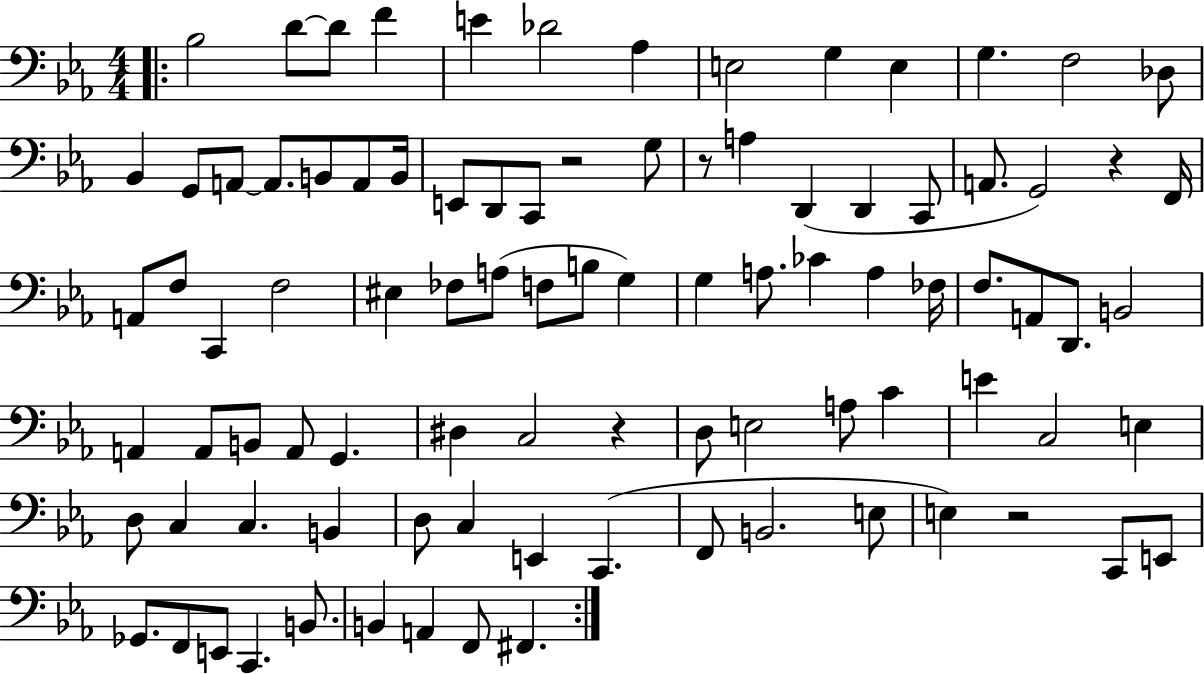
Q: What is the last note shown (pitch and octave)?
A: F#2